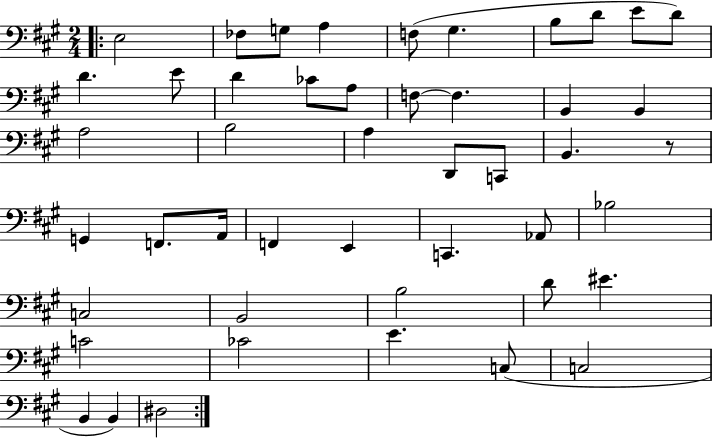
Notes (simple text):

E3/h Fb3/e G3/e A3/q F3/e G#3/q. B3/e D4/e E4/e D4/e D4/q. E4/e D4/q Cb4/e A3/e F3/e F3/q. B2/q B2/q A3/h B3/h A3/q D2/e C2/e B2/q. R/e G2/q F2/e. A2/s F2/q E2/q C2/q. Ab2/e Bb3/h C3/h B2/h B3/h D4/e E#4/q. C4/h Cb4/h E4/q. C3/e C3/h B2/q B2/q D#3/h